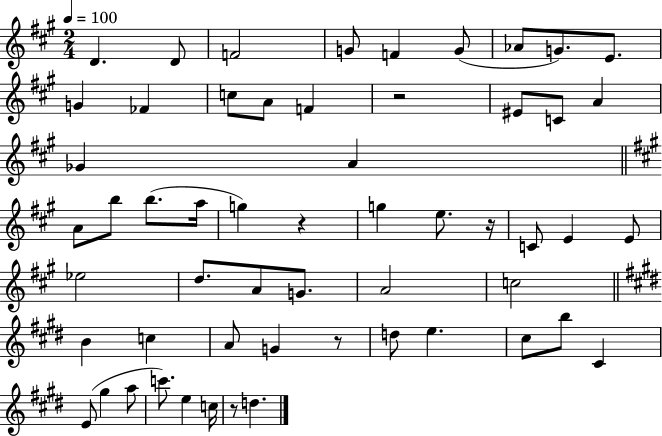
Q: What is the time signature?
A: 2/4